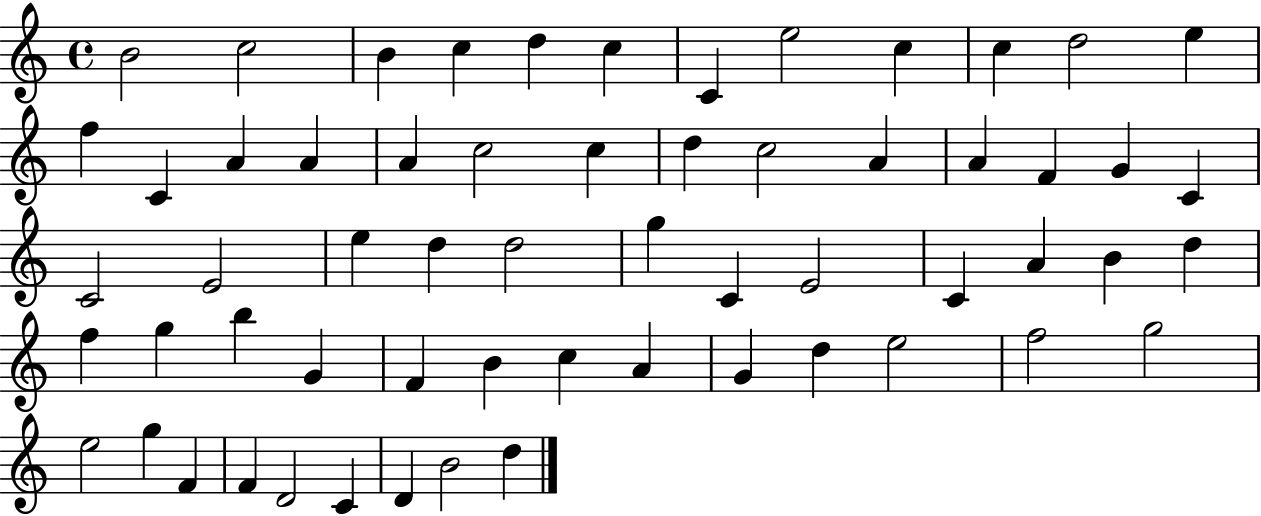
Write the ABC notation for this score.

X:1
T:
M:C
L:1/8
K:C
B4 c4 | B2 c2 d2 c2 | C2 e4 c2 | c2 d4 e2 |
f2 C2 A2 A2 | A2 c4 c2 | d2 c4 A2 | A2 F2 G2 C2 |
C4 E4 | e2 d2 d4 | g2 C2 E4 | C2 A2 B2 d2 |
f2 g2 b2 G2 | F2 B2 c2 A2 | G2 d2 e4 | f4 g4 |
e4 g2 F2 | F2 D4 C2 | D2 B4 d2 |]